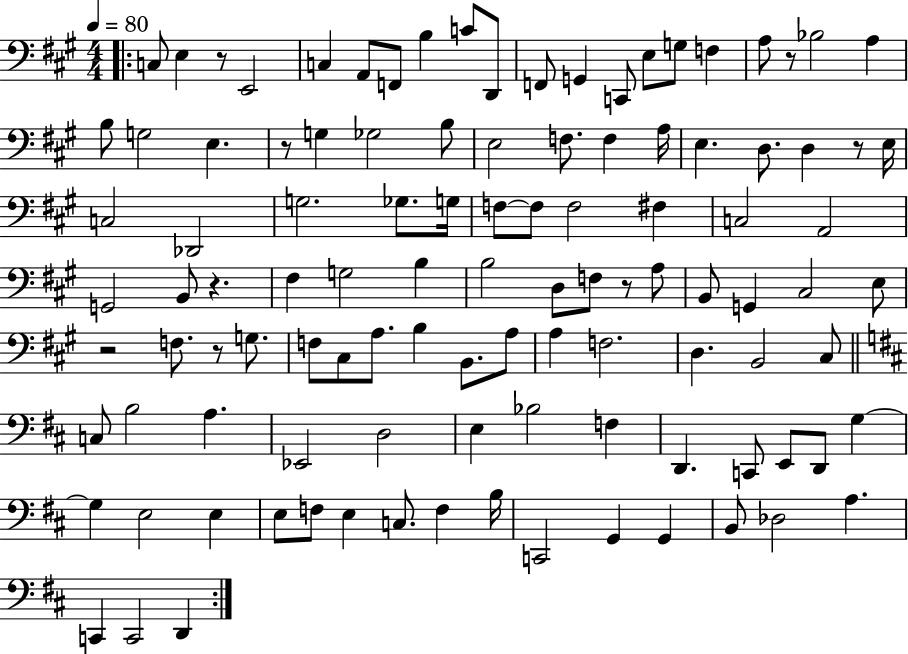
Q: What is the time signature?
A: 4/4